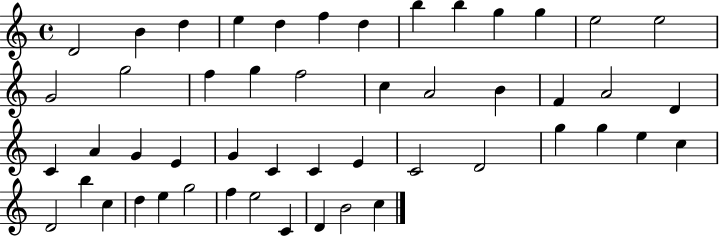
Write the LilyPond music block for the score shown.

{
  \clef treble
  \time 4/4
  \defaultTimeSignature
  \key c \major
  d'2 b'4 d''4 | e''4 d''4 f''4 d''4 | b''4 b''4 g''4 g''4 | e''2 e''2 | \break g'2 g''2 | f''4 g''4 f''2 | c''4 a'2 b'4 | f'4 a'2 d'4 | \break c'4 a'4 g'4 e'4 | g'4 c'4 c'4 e'4 | c'2 d'2 | g''4 g''4 e''4 c''4 | \break d'2 b''4 c''4 | d''4 e''4 g''2 | f''4 e''2 c'4 | d'4 b'2 c''4 | \break \bar "|."
}